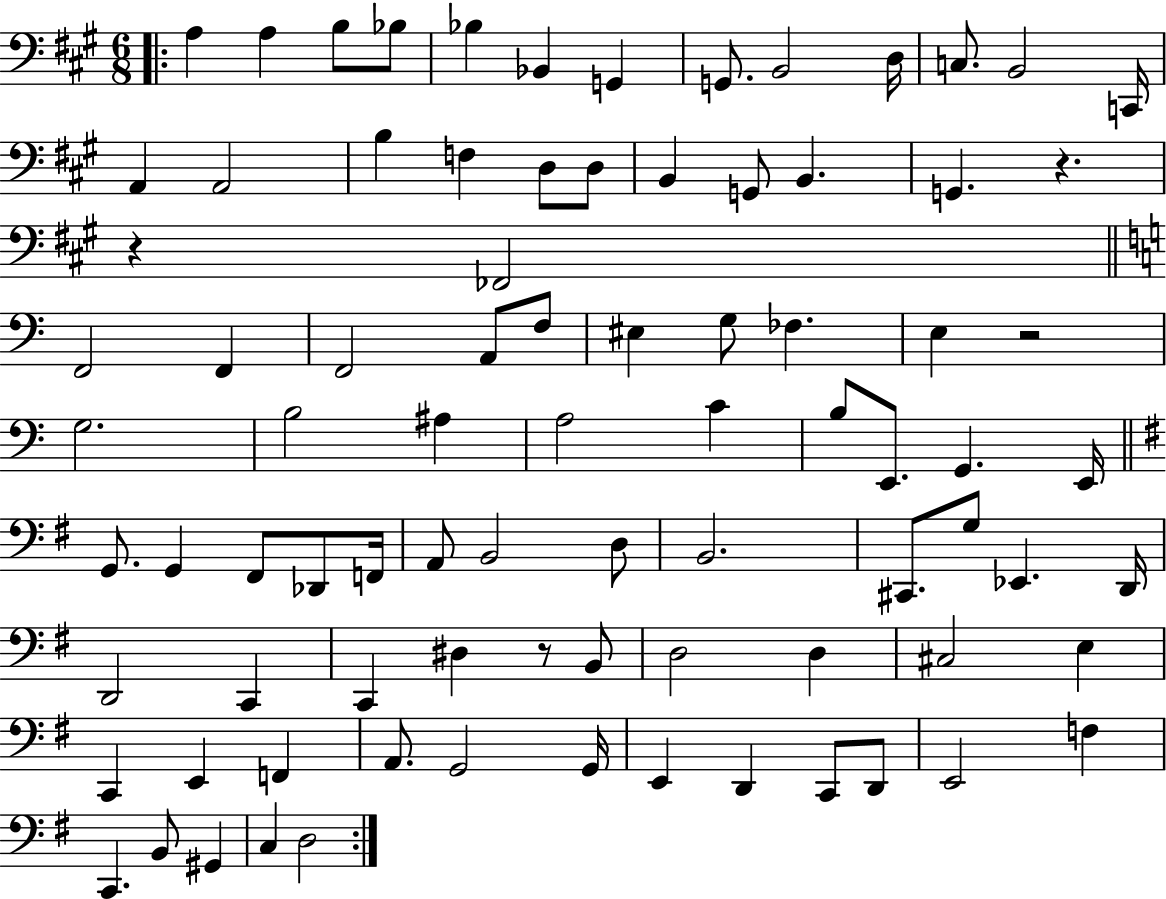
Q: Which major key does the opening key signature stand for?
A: A major